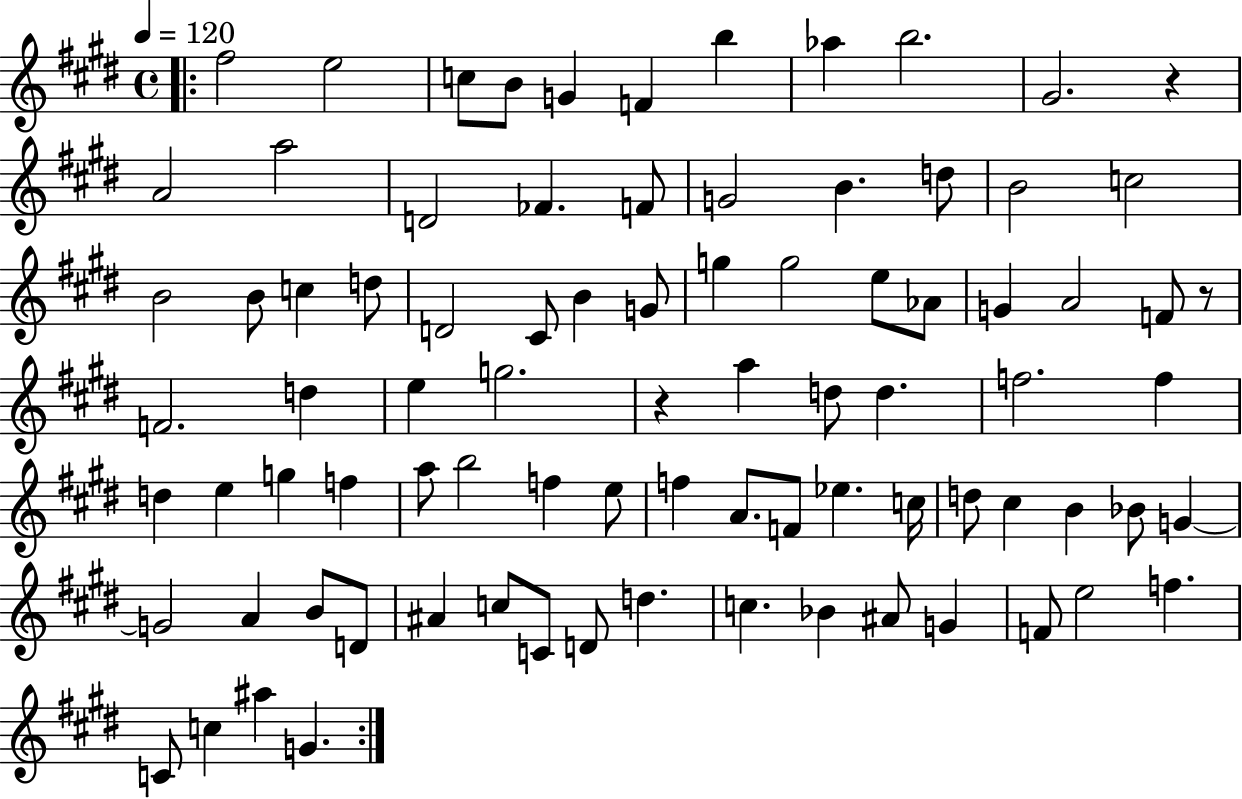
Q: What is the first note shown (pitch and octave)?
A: F#5